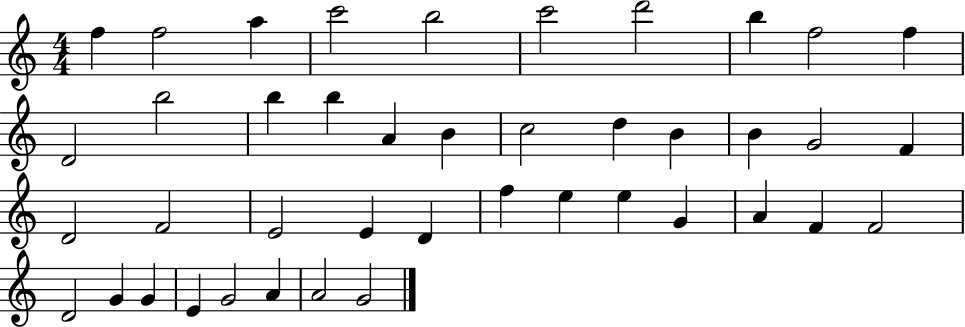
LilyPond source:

{
  \clef treble
  \numericTimeSignature
  \time 4/4
  \key c \major
  f''4 f''2 a''4 | c'''2 b''2 | c'''2 d'''2 | b''4 f''2 f''4 | \break d'2 b''2 | b''4 b''4 a'4 b'4 | c''2 d''4 b'4 | b'4 g'2 f'4 | \break d'2 f'2 | e'2 e'4 d'4 | f''4 e''4 e''4 g'4 | a'4 f'4 f'2 | \break d'2 g'4 g'4 | e'4 g'2 a'4 | a'2 g'2 | \bar "|."
}